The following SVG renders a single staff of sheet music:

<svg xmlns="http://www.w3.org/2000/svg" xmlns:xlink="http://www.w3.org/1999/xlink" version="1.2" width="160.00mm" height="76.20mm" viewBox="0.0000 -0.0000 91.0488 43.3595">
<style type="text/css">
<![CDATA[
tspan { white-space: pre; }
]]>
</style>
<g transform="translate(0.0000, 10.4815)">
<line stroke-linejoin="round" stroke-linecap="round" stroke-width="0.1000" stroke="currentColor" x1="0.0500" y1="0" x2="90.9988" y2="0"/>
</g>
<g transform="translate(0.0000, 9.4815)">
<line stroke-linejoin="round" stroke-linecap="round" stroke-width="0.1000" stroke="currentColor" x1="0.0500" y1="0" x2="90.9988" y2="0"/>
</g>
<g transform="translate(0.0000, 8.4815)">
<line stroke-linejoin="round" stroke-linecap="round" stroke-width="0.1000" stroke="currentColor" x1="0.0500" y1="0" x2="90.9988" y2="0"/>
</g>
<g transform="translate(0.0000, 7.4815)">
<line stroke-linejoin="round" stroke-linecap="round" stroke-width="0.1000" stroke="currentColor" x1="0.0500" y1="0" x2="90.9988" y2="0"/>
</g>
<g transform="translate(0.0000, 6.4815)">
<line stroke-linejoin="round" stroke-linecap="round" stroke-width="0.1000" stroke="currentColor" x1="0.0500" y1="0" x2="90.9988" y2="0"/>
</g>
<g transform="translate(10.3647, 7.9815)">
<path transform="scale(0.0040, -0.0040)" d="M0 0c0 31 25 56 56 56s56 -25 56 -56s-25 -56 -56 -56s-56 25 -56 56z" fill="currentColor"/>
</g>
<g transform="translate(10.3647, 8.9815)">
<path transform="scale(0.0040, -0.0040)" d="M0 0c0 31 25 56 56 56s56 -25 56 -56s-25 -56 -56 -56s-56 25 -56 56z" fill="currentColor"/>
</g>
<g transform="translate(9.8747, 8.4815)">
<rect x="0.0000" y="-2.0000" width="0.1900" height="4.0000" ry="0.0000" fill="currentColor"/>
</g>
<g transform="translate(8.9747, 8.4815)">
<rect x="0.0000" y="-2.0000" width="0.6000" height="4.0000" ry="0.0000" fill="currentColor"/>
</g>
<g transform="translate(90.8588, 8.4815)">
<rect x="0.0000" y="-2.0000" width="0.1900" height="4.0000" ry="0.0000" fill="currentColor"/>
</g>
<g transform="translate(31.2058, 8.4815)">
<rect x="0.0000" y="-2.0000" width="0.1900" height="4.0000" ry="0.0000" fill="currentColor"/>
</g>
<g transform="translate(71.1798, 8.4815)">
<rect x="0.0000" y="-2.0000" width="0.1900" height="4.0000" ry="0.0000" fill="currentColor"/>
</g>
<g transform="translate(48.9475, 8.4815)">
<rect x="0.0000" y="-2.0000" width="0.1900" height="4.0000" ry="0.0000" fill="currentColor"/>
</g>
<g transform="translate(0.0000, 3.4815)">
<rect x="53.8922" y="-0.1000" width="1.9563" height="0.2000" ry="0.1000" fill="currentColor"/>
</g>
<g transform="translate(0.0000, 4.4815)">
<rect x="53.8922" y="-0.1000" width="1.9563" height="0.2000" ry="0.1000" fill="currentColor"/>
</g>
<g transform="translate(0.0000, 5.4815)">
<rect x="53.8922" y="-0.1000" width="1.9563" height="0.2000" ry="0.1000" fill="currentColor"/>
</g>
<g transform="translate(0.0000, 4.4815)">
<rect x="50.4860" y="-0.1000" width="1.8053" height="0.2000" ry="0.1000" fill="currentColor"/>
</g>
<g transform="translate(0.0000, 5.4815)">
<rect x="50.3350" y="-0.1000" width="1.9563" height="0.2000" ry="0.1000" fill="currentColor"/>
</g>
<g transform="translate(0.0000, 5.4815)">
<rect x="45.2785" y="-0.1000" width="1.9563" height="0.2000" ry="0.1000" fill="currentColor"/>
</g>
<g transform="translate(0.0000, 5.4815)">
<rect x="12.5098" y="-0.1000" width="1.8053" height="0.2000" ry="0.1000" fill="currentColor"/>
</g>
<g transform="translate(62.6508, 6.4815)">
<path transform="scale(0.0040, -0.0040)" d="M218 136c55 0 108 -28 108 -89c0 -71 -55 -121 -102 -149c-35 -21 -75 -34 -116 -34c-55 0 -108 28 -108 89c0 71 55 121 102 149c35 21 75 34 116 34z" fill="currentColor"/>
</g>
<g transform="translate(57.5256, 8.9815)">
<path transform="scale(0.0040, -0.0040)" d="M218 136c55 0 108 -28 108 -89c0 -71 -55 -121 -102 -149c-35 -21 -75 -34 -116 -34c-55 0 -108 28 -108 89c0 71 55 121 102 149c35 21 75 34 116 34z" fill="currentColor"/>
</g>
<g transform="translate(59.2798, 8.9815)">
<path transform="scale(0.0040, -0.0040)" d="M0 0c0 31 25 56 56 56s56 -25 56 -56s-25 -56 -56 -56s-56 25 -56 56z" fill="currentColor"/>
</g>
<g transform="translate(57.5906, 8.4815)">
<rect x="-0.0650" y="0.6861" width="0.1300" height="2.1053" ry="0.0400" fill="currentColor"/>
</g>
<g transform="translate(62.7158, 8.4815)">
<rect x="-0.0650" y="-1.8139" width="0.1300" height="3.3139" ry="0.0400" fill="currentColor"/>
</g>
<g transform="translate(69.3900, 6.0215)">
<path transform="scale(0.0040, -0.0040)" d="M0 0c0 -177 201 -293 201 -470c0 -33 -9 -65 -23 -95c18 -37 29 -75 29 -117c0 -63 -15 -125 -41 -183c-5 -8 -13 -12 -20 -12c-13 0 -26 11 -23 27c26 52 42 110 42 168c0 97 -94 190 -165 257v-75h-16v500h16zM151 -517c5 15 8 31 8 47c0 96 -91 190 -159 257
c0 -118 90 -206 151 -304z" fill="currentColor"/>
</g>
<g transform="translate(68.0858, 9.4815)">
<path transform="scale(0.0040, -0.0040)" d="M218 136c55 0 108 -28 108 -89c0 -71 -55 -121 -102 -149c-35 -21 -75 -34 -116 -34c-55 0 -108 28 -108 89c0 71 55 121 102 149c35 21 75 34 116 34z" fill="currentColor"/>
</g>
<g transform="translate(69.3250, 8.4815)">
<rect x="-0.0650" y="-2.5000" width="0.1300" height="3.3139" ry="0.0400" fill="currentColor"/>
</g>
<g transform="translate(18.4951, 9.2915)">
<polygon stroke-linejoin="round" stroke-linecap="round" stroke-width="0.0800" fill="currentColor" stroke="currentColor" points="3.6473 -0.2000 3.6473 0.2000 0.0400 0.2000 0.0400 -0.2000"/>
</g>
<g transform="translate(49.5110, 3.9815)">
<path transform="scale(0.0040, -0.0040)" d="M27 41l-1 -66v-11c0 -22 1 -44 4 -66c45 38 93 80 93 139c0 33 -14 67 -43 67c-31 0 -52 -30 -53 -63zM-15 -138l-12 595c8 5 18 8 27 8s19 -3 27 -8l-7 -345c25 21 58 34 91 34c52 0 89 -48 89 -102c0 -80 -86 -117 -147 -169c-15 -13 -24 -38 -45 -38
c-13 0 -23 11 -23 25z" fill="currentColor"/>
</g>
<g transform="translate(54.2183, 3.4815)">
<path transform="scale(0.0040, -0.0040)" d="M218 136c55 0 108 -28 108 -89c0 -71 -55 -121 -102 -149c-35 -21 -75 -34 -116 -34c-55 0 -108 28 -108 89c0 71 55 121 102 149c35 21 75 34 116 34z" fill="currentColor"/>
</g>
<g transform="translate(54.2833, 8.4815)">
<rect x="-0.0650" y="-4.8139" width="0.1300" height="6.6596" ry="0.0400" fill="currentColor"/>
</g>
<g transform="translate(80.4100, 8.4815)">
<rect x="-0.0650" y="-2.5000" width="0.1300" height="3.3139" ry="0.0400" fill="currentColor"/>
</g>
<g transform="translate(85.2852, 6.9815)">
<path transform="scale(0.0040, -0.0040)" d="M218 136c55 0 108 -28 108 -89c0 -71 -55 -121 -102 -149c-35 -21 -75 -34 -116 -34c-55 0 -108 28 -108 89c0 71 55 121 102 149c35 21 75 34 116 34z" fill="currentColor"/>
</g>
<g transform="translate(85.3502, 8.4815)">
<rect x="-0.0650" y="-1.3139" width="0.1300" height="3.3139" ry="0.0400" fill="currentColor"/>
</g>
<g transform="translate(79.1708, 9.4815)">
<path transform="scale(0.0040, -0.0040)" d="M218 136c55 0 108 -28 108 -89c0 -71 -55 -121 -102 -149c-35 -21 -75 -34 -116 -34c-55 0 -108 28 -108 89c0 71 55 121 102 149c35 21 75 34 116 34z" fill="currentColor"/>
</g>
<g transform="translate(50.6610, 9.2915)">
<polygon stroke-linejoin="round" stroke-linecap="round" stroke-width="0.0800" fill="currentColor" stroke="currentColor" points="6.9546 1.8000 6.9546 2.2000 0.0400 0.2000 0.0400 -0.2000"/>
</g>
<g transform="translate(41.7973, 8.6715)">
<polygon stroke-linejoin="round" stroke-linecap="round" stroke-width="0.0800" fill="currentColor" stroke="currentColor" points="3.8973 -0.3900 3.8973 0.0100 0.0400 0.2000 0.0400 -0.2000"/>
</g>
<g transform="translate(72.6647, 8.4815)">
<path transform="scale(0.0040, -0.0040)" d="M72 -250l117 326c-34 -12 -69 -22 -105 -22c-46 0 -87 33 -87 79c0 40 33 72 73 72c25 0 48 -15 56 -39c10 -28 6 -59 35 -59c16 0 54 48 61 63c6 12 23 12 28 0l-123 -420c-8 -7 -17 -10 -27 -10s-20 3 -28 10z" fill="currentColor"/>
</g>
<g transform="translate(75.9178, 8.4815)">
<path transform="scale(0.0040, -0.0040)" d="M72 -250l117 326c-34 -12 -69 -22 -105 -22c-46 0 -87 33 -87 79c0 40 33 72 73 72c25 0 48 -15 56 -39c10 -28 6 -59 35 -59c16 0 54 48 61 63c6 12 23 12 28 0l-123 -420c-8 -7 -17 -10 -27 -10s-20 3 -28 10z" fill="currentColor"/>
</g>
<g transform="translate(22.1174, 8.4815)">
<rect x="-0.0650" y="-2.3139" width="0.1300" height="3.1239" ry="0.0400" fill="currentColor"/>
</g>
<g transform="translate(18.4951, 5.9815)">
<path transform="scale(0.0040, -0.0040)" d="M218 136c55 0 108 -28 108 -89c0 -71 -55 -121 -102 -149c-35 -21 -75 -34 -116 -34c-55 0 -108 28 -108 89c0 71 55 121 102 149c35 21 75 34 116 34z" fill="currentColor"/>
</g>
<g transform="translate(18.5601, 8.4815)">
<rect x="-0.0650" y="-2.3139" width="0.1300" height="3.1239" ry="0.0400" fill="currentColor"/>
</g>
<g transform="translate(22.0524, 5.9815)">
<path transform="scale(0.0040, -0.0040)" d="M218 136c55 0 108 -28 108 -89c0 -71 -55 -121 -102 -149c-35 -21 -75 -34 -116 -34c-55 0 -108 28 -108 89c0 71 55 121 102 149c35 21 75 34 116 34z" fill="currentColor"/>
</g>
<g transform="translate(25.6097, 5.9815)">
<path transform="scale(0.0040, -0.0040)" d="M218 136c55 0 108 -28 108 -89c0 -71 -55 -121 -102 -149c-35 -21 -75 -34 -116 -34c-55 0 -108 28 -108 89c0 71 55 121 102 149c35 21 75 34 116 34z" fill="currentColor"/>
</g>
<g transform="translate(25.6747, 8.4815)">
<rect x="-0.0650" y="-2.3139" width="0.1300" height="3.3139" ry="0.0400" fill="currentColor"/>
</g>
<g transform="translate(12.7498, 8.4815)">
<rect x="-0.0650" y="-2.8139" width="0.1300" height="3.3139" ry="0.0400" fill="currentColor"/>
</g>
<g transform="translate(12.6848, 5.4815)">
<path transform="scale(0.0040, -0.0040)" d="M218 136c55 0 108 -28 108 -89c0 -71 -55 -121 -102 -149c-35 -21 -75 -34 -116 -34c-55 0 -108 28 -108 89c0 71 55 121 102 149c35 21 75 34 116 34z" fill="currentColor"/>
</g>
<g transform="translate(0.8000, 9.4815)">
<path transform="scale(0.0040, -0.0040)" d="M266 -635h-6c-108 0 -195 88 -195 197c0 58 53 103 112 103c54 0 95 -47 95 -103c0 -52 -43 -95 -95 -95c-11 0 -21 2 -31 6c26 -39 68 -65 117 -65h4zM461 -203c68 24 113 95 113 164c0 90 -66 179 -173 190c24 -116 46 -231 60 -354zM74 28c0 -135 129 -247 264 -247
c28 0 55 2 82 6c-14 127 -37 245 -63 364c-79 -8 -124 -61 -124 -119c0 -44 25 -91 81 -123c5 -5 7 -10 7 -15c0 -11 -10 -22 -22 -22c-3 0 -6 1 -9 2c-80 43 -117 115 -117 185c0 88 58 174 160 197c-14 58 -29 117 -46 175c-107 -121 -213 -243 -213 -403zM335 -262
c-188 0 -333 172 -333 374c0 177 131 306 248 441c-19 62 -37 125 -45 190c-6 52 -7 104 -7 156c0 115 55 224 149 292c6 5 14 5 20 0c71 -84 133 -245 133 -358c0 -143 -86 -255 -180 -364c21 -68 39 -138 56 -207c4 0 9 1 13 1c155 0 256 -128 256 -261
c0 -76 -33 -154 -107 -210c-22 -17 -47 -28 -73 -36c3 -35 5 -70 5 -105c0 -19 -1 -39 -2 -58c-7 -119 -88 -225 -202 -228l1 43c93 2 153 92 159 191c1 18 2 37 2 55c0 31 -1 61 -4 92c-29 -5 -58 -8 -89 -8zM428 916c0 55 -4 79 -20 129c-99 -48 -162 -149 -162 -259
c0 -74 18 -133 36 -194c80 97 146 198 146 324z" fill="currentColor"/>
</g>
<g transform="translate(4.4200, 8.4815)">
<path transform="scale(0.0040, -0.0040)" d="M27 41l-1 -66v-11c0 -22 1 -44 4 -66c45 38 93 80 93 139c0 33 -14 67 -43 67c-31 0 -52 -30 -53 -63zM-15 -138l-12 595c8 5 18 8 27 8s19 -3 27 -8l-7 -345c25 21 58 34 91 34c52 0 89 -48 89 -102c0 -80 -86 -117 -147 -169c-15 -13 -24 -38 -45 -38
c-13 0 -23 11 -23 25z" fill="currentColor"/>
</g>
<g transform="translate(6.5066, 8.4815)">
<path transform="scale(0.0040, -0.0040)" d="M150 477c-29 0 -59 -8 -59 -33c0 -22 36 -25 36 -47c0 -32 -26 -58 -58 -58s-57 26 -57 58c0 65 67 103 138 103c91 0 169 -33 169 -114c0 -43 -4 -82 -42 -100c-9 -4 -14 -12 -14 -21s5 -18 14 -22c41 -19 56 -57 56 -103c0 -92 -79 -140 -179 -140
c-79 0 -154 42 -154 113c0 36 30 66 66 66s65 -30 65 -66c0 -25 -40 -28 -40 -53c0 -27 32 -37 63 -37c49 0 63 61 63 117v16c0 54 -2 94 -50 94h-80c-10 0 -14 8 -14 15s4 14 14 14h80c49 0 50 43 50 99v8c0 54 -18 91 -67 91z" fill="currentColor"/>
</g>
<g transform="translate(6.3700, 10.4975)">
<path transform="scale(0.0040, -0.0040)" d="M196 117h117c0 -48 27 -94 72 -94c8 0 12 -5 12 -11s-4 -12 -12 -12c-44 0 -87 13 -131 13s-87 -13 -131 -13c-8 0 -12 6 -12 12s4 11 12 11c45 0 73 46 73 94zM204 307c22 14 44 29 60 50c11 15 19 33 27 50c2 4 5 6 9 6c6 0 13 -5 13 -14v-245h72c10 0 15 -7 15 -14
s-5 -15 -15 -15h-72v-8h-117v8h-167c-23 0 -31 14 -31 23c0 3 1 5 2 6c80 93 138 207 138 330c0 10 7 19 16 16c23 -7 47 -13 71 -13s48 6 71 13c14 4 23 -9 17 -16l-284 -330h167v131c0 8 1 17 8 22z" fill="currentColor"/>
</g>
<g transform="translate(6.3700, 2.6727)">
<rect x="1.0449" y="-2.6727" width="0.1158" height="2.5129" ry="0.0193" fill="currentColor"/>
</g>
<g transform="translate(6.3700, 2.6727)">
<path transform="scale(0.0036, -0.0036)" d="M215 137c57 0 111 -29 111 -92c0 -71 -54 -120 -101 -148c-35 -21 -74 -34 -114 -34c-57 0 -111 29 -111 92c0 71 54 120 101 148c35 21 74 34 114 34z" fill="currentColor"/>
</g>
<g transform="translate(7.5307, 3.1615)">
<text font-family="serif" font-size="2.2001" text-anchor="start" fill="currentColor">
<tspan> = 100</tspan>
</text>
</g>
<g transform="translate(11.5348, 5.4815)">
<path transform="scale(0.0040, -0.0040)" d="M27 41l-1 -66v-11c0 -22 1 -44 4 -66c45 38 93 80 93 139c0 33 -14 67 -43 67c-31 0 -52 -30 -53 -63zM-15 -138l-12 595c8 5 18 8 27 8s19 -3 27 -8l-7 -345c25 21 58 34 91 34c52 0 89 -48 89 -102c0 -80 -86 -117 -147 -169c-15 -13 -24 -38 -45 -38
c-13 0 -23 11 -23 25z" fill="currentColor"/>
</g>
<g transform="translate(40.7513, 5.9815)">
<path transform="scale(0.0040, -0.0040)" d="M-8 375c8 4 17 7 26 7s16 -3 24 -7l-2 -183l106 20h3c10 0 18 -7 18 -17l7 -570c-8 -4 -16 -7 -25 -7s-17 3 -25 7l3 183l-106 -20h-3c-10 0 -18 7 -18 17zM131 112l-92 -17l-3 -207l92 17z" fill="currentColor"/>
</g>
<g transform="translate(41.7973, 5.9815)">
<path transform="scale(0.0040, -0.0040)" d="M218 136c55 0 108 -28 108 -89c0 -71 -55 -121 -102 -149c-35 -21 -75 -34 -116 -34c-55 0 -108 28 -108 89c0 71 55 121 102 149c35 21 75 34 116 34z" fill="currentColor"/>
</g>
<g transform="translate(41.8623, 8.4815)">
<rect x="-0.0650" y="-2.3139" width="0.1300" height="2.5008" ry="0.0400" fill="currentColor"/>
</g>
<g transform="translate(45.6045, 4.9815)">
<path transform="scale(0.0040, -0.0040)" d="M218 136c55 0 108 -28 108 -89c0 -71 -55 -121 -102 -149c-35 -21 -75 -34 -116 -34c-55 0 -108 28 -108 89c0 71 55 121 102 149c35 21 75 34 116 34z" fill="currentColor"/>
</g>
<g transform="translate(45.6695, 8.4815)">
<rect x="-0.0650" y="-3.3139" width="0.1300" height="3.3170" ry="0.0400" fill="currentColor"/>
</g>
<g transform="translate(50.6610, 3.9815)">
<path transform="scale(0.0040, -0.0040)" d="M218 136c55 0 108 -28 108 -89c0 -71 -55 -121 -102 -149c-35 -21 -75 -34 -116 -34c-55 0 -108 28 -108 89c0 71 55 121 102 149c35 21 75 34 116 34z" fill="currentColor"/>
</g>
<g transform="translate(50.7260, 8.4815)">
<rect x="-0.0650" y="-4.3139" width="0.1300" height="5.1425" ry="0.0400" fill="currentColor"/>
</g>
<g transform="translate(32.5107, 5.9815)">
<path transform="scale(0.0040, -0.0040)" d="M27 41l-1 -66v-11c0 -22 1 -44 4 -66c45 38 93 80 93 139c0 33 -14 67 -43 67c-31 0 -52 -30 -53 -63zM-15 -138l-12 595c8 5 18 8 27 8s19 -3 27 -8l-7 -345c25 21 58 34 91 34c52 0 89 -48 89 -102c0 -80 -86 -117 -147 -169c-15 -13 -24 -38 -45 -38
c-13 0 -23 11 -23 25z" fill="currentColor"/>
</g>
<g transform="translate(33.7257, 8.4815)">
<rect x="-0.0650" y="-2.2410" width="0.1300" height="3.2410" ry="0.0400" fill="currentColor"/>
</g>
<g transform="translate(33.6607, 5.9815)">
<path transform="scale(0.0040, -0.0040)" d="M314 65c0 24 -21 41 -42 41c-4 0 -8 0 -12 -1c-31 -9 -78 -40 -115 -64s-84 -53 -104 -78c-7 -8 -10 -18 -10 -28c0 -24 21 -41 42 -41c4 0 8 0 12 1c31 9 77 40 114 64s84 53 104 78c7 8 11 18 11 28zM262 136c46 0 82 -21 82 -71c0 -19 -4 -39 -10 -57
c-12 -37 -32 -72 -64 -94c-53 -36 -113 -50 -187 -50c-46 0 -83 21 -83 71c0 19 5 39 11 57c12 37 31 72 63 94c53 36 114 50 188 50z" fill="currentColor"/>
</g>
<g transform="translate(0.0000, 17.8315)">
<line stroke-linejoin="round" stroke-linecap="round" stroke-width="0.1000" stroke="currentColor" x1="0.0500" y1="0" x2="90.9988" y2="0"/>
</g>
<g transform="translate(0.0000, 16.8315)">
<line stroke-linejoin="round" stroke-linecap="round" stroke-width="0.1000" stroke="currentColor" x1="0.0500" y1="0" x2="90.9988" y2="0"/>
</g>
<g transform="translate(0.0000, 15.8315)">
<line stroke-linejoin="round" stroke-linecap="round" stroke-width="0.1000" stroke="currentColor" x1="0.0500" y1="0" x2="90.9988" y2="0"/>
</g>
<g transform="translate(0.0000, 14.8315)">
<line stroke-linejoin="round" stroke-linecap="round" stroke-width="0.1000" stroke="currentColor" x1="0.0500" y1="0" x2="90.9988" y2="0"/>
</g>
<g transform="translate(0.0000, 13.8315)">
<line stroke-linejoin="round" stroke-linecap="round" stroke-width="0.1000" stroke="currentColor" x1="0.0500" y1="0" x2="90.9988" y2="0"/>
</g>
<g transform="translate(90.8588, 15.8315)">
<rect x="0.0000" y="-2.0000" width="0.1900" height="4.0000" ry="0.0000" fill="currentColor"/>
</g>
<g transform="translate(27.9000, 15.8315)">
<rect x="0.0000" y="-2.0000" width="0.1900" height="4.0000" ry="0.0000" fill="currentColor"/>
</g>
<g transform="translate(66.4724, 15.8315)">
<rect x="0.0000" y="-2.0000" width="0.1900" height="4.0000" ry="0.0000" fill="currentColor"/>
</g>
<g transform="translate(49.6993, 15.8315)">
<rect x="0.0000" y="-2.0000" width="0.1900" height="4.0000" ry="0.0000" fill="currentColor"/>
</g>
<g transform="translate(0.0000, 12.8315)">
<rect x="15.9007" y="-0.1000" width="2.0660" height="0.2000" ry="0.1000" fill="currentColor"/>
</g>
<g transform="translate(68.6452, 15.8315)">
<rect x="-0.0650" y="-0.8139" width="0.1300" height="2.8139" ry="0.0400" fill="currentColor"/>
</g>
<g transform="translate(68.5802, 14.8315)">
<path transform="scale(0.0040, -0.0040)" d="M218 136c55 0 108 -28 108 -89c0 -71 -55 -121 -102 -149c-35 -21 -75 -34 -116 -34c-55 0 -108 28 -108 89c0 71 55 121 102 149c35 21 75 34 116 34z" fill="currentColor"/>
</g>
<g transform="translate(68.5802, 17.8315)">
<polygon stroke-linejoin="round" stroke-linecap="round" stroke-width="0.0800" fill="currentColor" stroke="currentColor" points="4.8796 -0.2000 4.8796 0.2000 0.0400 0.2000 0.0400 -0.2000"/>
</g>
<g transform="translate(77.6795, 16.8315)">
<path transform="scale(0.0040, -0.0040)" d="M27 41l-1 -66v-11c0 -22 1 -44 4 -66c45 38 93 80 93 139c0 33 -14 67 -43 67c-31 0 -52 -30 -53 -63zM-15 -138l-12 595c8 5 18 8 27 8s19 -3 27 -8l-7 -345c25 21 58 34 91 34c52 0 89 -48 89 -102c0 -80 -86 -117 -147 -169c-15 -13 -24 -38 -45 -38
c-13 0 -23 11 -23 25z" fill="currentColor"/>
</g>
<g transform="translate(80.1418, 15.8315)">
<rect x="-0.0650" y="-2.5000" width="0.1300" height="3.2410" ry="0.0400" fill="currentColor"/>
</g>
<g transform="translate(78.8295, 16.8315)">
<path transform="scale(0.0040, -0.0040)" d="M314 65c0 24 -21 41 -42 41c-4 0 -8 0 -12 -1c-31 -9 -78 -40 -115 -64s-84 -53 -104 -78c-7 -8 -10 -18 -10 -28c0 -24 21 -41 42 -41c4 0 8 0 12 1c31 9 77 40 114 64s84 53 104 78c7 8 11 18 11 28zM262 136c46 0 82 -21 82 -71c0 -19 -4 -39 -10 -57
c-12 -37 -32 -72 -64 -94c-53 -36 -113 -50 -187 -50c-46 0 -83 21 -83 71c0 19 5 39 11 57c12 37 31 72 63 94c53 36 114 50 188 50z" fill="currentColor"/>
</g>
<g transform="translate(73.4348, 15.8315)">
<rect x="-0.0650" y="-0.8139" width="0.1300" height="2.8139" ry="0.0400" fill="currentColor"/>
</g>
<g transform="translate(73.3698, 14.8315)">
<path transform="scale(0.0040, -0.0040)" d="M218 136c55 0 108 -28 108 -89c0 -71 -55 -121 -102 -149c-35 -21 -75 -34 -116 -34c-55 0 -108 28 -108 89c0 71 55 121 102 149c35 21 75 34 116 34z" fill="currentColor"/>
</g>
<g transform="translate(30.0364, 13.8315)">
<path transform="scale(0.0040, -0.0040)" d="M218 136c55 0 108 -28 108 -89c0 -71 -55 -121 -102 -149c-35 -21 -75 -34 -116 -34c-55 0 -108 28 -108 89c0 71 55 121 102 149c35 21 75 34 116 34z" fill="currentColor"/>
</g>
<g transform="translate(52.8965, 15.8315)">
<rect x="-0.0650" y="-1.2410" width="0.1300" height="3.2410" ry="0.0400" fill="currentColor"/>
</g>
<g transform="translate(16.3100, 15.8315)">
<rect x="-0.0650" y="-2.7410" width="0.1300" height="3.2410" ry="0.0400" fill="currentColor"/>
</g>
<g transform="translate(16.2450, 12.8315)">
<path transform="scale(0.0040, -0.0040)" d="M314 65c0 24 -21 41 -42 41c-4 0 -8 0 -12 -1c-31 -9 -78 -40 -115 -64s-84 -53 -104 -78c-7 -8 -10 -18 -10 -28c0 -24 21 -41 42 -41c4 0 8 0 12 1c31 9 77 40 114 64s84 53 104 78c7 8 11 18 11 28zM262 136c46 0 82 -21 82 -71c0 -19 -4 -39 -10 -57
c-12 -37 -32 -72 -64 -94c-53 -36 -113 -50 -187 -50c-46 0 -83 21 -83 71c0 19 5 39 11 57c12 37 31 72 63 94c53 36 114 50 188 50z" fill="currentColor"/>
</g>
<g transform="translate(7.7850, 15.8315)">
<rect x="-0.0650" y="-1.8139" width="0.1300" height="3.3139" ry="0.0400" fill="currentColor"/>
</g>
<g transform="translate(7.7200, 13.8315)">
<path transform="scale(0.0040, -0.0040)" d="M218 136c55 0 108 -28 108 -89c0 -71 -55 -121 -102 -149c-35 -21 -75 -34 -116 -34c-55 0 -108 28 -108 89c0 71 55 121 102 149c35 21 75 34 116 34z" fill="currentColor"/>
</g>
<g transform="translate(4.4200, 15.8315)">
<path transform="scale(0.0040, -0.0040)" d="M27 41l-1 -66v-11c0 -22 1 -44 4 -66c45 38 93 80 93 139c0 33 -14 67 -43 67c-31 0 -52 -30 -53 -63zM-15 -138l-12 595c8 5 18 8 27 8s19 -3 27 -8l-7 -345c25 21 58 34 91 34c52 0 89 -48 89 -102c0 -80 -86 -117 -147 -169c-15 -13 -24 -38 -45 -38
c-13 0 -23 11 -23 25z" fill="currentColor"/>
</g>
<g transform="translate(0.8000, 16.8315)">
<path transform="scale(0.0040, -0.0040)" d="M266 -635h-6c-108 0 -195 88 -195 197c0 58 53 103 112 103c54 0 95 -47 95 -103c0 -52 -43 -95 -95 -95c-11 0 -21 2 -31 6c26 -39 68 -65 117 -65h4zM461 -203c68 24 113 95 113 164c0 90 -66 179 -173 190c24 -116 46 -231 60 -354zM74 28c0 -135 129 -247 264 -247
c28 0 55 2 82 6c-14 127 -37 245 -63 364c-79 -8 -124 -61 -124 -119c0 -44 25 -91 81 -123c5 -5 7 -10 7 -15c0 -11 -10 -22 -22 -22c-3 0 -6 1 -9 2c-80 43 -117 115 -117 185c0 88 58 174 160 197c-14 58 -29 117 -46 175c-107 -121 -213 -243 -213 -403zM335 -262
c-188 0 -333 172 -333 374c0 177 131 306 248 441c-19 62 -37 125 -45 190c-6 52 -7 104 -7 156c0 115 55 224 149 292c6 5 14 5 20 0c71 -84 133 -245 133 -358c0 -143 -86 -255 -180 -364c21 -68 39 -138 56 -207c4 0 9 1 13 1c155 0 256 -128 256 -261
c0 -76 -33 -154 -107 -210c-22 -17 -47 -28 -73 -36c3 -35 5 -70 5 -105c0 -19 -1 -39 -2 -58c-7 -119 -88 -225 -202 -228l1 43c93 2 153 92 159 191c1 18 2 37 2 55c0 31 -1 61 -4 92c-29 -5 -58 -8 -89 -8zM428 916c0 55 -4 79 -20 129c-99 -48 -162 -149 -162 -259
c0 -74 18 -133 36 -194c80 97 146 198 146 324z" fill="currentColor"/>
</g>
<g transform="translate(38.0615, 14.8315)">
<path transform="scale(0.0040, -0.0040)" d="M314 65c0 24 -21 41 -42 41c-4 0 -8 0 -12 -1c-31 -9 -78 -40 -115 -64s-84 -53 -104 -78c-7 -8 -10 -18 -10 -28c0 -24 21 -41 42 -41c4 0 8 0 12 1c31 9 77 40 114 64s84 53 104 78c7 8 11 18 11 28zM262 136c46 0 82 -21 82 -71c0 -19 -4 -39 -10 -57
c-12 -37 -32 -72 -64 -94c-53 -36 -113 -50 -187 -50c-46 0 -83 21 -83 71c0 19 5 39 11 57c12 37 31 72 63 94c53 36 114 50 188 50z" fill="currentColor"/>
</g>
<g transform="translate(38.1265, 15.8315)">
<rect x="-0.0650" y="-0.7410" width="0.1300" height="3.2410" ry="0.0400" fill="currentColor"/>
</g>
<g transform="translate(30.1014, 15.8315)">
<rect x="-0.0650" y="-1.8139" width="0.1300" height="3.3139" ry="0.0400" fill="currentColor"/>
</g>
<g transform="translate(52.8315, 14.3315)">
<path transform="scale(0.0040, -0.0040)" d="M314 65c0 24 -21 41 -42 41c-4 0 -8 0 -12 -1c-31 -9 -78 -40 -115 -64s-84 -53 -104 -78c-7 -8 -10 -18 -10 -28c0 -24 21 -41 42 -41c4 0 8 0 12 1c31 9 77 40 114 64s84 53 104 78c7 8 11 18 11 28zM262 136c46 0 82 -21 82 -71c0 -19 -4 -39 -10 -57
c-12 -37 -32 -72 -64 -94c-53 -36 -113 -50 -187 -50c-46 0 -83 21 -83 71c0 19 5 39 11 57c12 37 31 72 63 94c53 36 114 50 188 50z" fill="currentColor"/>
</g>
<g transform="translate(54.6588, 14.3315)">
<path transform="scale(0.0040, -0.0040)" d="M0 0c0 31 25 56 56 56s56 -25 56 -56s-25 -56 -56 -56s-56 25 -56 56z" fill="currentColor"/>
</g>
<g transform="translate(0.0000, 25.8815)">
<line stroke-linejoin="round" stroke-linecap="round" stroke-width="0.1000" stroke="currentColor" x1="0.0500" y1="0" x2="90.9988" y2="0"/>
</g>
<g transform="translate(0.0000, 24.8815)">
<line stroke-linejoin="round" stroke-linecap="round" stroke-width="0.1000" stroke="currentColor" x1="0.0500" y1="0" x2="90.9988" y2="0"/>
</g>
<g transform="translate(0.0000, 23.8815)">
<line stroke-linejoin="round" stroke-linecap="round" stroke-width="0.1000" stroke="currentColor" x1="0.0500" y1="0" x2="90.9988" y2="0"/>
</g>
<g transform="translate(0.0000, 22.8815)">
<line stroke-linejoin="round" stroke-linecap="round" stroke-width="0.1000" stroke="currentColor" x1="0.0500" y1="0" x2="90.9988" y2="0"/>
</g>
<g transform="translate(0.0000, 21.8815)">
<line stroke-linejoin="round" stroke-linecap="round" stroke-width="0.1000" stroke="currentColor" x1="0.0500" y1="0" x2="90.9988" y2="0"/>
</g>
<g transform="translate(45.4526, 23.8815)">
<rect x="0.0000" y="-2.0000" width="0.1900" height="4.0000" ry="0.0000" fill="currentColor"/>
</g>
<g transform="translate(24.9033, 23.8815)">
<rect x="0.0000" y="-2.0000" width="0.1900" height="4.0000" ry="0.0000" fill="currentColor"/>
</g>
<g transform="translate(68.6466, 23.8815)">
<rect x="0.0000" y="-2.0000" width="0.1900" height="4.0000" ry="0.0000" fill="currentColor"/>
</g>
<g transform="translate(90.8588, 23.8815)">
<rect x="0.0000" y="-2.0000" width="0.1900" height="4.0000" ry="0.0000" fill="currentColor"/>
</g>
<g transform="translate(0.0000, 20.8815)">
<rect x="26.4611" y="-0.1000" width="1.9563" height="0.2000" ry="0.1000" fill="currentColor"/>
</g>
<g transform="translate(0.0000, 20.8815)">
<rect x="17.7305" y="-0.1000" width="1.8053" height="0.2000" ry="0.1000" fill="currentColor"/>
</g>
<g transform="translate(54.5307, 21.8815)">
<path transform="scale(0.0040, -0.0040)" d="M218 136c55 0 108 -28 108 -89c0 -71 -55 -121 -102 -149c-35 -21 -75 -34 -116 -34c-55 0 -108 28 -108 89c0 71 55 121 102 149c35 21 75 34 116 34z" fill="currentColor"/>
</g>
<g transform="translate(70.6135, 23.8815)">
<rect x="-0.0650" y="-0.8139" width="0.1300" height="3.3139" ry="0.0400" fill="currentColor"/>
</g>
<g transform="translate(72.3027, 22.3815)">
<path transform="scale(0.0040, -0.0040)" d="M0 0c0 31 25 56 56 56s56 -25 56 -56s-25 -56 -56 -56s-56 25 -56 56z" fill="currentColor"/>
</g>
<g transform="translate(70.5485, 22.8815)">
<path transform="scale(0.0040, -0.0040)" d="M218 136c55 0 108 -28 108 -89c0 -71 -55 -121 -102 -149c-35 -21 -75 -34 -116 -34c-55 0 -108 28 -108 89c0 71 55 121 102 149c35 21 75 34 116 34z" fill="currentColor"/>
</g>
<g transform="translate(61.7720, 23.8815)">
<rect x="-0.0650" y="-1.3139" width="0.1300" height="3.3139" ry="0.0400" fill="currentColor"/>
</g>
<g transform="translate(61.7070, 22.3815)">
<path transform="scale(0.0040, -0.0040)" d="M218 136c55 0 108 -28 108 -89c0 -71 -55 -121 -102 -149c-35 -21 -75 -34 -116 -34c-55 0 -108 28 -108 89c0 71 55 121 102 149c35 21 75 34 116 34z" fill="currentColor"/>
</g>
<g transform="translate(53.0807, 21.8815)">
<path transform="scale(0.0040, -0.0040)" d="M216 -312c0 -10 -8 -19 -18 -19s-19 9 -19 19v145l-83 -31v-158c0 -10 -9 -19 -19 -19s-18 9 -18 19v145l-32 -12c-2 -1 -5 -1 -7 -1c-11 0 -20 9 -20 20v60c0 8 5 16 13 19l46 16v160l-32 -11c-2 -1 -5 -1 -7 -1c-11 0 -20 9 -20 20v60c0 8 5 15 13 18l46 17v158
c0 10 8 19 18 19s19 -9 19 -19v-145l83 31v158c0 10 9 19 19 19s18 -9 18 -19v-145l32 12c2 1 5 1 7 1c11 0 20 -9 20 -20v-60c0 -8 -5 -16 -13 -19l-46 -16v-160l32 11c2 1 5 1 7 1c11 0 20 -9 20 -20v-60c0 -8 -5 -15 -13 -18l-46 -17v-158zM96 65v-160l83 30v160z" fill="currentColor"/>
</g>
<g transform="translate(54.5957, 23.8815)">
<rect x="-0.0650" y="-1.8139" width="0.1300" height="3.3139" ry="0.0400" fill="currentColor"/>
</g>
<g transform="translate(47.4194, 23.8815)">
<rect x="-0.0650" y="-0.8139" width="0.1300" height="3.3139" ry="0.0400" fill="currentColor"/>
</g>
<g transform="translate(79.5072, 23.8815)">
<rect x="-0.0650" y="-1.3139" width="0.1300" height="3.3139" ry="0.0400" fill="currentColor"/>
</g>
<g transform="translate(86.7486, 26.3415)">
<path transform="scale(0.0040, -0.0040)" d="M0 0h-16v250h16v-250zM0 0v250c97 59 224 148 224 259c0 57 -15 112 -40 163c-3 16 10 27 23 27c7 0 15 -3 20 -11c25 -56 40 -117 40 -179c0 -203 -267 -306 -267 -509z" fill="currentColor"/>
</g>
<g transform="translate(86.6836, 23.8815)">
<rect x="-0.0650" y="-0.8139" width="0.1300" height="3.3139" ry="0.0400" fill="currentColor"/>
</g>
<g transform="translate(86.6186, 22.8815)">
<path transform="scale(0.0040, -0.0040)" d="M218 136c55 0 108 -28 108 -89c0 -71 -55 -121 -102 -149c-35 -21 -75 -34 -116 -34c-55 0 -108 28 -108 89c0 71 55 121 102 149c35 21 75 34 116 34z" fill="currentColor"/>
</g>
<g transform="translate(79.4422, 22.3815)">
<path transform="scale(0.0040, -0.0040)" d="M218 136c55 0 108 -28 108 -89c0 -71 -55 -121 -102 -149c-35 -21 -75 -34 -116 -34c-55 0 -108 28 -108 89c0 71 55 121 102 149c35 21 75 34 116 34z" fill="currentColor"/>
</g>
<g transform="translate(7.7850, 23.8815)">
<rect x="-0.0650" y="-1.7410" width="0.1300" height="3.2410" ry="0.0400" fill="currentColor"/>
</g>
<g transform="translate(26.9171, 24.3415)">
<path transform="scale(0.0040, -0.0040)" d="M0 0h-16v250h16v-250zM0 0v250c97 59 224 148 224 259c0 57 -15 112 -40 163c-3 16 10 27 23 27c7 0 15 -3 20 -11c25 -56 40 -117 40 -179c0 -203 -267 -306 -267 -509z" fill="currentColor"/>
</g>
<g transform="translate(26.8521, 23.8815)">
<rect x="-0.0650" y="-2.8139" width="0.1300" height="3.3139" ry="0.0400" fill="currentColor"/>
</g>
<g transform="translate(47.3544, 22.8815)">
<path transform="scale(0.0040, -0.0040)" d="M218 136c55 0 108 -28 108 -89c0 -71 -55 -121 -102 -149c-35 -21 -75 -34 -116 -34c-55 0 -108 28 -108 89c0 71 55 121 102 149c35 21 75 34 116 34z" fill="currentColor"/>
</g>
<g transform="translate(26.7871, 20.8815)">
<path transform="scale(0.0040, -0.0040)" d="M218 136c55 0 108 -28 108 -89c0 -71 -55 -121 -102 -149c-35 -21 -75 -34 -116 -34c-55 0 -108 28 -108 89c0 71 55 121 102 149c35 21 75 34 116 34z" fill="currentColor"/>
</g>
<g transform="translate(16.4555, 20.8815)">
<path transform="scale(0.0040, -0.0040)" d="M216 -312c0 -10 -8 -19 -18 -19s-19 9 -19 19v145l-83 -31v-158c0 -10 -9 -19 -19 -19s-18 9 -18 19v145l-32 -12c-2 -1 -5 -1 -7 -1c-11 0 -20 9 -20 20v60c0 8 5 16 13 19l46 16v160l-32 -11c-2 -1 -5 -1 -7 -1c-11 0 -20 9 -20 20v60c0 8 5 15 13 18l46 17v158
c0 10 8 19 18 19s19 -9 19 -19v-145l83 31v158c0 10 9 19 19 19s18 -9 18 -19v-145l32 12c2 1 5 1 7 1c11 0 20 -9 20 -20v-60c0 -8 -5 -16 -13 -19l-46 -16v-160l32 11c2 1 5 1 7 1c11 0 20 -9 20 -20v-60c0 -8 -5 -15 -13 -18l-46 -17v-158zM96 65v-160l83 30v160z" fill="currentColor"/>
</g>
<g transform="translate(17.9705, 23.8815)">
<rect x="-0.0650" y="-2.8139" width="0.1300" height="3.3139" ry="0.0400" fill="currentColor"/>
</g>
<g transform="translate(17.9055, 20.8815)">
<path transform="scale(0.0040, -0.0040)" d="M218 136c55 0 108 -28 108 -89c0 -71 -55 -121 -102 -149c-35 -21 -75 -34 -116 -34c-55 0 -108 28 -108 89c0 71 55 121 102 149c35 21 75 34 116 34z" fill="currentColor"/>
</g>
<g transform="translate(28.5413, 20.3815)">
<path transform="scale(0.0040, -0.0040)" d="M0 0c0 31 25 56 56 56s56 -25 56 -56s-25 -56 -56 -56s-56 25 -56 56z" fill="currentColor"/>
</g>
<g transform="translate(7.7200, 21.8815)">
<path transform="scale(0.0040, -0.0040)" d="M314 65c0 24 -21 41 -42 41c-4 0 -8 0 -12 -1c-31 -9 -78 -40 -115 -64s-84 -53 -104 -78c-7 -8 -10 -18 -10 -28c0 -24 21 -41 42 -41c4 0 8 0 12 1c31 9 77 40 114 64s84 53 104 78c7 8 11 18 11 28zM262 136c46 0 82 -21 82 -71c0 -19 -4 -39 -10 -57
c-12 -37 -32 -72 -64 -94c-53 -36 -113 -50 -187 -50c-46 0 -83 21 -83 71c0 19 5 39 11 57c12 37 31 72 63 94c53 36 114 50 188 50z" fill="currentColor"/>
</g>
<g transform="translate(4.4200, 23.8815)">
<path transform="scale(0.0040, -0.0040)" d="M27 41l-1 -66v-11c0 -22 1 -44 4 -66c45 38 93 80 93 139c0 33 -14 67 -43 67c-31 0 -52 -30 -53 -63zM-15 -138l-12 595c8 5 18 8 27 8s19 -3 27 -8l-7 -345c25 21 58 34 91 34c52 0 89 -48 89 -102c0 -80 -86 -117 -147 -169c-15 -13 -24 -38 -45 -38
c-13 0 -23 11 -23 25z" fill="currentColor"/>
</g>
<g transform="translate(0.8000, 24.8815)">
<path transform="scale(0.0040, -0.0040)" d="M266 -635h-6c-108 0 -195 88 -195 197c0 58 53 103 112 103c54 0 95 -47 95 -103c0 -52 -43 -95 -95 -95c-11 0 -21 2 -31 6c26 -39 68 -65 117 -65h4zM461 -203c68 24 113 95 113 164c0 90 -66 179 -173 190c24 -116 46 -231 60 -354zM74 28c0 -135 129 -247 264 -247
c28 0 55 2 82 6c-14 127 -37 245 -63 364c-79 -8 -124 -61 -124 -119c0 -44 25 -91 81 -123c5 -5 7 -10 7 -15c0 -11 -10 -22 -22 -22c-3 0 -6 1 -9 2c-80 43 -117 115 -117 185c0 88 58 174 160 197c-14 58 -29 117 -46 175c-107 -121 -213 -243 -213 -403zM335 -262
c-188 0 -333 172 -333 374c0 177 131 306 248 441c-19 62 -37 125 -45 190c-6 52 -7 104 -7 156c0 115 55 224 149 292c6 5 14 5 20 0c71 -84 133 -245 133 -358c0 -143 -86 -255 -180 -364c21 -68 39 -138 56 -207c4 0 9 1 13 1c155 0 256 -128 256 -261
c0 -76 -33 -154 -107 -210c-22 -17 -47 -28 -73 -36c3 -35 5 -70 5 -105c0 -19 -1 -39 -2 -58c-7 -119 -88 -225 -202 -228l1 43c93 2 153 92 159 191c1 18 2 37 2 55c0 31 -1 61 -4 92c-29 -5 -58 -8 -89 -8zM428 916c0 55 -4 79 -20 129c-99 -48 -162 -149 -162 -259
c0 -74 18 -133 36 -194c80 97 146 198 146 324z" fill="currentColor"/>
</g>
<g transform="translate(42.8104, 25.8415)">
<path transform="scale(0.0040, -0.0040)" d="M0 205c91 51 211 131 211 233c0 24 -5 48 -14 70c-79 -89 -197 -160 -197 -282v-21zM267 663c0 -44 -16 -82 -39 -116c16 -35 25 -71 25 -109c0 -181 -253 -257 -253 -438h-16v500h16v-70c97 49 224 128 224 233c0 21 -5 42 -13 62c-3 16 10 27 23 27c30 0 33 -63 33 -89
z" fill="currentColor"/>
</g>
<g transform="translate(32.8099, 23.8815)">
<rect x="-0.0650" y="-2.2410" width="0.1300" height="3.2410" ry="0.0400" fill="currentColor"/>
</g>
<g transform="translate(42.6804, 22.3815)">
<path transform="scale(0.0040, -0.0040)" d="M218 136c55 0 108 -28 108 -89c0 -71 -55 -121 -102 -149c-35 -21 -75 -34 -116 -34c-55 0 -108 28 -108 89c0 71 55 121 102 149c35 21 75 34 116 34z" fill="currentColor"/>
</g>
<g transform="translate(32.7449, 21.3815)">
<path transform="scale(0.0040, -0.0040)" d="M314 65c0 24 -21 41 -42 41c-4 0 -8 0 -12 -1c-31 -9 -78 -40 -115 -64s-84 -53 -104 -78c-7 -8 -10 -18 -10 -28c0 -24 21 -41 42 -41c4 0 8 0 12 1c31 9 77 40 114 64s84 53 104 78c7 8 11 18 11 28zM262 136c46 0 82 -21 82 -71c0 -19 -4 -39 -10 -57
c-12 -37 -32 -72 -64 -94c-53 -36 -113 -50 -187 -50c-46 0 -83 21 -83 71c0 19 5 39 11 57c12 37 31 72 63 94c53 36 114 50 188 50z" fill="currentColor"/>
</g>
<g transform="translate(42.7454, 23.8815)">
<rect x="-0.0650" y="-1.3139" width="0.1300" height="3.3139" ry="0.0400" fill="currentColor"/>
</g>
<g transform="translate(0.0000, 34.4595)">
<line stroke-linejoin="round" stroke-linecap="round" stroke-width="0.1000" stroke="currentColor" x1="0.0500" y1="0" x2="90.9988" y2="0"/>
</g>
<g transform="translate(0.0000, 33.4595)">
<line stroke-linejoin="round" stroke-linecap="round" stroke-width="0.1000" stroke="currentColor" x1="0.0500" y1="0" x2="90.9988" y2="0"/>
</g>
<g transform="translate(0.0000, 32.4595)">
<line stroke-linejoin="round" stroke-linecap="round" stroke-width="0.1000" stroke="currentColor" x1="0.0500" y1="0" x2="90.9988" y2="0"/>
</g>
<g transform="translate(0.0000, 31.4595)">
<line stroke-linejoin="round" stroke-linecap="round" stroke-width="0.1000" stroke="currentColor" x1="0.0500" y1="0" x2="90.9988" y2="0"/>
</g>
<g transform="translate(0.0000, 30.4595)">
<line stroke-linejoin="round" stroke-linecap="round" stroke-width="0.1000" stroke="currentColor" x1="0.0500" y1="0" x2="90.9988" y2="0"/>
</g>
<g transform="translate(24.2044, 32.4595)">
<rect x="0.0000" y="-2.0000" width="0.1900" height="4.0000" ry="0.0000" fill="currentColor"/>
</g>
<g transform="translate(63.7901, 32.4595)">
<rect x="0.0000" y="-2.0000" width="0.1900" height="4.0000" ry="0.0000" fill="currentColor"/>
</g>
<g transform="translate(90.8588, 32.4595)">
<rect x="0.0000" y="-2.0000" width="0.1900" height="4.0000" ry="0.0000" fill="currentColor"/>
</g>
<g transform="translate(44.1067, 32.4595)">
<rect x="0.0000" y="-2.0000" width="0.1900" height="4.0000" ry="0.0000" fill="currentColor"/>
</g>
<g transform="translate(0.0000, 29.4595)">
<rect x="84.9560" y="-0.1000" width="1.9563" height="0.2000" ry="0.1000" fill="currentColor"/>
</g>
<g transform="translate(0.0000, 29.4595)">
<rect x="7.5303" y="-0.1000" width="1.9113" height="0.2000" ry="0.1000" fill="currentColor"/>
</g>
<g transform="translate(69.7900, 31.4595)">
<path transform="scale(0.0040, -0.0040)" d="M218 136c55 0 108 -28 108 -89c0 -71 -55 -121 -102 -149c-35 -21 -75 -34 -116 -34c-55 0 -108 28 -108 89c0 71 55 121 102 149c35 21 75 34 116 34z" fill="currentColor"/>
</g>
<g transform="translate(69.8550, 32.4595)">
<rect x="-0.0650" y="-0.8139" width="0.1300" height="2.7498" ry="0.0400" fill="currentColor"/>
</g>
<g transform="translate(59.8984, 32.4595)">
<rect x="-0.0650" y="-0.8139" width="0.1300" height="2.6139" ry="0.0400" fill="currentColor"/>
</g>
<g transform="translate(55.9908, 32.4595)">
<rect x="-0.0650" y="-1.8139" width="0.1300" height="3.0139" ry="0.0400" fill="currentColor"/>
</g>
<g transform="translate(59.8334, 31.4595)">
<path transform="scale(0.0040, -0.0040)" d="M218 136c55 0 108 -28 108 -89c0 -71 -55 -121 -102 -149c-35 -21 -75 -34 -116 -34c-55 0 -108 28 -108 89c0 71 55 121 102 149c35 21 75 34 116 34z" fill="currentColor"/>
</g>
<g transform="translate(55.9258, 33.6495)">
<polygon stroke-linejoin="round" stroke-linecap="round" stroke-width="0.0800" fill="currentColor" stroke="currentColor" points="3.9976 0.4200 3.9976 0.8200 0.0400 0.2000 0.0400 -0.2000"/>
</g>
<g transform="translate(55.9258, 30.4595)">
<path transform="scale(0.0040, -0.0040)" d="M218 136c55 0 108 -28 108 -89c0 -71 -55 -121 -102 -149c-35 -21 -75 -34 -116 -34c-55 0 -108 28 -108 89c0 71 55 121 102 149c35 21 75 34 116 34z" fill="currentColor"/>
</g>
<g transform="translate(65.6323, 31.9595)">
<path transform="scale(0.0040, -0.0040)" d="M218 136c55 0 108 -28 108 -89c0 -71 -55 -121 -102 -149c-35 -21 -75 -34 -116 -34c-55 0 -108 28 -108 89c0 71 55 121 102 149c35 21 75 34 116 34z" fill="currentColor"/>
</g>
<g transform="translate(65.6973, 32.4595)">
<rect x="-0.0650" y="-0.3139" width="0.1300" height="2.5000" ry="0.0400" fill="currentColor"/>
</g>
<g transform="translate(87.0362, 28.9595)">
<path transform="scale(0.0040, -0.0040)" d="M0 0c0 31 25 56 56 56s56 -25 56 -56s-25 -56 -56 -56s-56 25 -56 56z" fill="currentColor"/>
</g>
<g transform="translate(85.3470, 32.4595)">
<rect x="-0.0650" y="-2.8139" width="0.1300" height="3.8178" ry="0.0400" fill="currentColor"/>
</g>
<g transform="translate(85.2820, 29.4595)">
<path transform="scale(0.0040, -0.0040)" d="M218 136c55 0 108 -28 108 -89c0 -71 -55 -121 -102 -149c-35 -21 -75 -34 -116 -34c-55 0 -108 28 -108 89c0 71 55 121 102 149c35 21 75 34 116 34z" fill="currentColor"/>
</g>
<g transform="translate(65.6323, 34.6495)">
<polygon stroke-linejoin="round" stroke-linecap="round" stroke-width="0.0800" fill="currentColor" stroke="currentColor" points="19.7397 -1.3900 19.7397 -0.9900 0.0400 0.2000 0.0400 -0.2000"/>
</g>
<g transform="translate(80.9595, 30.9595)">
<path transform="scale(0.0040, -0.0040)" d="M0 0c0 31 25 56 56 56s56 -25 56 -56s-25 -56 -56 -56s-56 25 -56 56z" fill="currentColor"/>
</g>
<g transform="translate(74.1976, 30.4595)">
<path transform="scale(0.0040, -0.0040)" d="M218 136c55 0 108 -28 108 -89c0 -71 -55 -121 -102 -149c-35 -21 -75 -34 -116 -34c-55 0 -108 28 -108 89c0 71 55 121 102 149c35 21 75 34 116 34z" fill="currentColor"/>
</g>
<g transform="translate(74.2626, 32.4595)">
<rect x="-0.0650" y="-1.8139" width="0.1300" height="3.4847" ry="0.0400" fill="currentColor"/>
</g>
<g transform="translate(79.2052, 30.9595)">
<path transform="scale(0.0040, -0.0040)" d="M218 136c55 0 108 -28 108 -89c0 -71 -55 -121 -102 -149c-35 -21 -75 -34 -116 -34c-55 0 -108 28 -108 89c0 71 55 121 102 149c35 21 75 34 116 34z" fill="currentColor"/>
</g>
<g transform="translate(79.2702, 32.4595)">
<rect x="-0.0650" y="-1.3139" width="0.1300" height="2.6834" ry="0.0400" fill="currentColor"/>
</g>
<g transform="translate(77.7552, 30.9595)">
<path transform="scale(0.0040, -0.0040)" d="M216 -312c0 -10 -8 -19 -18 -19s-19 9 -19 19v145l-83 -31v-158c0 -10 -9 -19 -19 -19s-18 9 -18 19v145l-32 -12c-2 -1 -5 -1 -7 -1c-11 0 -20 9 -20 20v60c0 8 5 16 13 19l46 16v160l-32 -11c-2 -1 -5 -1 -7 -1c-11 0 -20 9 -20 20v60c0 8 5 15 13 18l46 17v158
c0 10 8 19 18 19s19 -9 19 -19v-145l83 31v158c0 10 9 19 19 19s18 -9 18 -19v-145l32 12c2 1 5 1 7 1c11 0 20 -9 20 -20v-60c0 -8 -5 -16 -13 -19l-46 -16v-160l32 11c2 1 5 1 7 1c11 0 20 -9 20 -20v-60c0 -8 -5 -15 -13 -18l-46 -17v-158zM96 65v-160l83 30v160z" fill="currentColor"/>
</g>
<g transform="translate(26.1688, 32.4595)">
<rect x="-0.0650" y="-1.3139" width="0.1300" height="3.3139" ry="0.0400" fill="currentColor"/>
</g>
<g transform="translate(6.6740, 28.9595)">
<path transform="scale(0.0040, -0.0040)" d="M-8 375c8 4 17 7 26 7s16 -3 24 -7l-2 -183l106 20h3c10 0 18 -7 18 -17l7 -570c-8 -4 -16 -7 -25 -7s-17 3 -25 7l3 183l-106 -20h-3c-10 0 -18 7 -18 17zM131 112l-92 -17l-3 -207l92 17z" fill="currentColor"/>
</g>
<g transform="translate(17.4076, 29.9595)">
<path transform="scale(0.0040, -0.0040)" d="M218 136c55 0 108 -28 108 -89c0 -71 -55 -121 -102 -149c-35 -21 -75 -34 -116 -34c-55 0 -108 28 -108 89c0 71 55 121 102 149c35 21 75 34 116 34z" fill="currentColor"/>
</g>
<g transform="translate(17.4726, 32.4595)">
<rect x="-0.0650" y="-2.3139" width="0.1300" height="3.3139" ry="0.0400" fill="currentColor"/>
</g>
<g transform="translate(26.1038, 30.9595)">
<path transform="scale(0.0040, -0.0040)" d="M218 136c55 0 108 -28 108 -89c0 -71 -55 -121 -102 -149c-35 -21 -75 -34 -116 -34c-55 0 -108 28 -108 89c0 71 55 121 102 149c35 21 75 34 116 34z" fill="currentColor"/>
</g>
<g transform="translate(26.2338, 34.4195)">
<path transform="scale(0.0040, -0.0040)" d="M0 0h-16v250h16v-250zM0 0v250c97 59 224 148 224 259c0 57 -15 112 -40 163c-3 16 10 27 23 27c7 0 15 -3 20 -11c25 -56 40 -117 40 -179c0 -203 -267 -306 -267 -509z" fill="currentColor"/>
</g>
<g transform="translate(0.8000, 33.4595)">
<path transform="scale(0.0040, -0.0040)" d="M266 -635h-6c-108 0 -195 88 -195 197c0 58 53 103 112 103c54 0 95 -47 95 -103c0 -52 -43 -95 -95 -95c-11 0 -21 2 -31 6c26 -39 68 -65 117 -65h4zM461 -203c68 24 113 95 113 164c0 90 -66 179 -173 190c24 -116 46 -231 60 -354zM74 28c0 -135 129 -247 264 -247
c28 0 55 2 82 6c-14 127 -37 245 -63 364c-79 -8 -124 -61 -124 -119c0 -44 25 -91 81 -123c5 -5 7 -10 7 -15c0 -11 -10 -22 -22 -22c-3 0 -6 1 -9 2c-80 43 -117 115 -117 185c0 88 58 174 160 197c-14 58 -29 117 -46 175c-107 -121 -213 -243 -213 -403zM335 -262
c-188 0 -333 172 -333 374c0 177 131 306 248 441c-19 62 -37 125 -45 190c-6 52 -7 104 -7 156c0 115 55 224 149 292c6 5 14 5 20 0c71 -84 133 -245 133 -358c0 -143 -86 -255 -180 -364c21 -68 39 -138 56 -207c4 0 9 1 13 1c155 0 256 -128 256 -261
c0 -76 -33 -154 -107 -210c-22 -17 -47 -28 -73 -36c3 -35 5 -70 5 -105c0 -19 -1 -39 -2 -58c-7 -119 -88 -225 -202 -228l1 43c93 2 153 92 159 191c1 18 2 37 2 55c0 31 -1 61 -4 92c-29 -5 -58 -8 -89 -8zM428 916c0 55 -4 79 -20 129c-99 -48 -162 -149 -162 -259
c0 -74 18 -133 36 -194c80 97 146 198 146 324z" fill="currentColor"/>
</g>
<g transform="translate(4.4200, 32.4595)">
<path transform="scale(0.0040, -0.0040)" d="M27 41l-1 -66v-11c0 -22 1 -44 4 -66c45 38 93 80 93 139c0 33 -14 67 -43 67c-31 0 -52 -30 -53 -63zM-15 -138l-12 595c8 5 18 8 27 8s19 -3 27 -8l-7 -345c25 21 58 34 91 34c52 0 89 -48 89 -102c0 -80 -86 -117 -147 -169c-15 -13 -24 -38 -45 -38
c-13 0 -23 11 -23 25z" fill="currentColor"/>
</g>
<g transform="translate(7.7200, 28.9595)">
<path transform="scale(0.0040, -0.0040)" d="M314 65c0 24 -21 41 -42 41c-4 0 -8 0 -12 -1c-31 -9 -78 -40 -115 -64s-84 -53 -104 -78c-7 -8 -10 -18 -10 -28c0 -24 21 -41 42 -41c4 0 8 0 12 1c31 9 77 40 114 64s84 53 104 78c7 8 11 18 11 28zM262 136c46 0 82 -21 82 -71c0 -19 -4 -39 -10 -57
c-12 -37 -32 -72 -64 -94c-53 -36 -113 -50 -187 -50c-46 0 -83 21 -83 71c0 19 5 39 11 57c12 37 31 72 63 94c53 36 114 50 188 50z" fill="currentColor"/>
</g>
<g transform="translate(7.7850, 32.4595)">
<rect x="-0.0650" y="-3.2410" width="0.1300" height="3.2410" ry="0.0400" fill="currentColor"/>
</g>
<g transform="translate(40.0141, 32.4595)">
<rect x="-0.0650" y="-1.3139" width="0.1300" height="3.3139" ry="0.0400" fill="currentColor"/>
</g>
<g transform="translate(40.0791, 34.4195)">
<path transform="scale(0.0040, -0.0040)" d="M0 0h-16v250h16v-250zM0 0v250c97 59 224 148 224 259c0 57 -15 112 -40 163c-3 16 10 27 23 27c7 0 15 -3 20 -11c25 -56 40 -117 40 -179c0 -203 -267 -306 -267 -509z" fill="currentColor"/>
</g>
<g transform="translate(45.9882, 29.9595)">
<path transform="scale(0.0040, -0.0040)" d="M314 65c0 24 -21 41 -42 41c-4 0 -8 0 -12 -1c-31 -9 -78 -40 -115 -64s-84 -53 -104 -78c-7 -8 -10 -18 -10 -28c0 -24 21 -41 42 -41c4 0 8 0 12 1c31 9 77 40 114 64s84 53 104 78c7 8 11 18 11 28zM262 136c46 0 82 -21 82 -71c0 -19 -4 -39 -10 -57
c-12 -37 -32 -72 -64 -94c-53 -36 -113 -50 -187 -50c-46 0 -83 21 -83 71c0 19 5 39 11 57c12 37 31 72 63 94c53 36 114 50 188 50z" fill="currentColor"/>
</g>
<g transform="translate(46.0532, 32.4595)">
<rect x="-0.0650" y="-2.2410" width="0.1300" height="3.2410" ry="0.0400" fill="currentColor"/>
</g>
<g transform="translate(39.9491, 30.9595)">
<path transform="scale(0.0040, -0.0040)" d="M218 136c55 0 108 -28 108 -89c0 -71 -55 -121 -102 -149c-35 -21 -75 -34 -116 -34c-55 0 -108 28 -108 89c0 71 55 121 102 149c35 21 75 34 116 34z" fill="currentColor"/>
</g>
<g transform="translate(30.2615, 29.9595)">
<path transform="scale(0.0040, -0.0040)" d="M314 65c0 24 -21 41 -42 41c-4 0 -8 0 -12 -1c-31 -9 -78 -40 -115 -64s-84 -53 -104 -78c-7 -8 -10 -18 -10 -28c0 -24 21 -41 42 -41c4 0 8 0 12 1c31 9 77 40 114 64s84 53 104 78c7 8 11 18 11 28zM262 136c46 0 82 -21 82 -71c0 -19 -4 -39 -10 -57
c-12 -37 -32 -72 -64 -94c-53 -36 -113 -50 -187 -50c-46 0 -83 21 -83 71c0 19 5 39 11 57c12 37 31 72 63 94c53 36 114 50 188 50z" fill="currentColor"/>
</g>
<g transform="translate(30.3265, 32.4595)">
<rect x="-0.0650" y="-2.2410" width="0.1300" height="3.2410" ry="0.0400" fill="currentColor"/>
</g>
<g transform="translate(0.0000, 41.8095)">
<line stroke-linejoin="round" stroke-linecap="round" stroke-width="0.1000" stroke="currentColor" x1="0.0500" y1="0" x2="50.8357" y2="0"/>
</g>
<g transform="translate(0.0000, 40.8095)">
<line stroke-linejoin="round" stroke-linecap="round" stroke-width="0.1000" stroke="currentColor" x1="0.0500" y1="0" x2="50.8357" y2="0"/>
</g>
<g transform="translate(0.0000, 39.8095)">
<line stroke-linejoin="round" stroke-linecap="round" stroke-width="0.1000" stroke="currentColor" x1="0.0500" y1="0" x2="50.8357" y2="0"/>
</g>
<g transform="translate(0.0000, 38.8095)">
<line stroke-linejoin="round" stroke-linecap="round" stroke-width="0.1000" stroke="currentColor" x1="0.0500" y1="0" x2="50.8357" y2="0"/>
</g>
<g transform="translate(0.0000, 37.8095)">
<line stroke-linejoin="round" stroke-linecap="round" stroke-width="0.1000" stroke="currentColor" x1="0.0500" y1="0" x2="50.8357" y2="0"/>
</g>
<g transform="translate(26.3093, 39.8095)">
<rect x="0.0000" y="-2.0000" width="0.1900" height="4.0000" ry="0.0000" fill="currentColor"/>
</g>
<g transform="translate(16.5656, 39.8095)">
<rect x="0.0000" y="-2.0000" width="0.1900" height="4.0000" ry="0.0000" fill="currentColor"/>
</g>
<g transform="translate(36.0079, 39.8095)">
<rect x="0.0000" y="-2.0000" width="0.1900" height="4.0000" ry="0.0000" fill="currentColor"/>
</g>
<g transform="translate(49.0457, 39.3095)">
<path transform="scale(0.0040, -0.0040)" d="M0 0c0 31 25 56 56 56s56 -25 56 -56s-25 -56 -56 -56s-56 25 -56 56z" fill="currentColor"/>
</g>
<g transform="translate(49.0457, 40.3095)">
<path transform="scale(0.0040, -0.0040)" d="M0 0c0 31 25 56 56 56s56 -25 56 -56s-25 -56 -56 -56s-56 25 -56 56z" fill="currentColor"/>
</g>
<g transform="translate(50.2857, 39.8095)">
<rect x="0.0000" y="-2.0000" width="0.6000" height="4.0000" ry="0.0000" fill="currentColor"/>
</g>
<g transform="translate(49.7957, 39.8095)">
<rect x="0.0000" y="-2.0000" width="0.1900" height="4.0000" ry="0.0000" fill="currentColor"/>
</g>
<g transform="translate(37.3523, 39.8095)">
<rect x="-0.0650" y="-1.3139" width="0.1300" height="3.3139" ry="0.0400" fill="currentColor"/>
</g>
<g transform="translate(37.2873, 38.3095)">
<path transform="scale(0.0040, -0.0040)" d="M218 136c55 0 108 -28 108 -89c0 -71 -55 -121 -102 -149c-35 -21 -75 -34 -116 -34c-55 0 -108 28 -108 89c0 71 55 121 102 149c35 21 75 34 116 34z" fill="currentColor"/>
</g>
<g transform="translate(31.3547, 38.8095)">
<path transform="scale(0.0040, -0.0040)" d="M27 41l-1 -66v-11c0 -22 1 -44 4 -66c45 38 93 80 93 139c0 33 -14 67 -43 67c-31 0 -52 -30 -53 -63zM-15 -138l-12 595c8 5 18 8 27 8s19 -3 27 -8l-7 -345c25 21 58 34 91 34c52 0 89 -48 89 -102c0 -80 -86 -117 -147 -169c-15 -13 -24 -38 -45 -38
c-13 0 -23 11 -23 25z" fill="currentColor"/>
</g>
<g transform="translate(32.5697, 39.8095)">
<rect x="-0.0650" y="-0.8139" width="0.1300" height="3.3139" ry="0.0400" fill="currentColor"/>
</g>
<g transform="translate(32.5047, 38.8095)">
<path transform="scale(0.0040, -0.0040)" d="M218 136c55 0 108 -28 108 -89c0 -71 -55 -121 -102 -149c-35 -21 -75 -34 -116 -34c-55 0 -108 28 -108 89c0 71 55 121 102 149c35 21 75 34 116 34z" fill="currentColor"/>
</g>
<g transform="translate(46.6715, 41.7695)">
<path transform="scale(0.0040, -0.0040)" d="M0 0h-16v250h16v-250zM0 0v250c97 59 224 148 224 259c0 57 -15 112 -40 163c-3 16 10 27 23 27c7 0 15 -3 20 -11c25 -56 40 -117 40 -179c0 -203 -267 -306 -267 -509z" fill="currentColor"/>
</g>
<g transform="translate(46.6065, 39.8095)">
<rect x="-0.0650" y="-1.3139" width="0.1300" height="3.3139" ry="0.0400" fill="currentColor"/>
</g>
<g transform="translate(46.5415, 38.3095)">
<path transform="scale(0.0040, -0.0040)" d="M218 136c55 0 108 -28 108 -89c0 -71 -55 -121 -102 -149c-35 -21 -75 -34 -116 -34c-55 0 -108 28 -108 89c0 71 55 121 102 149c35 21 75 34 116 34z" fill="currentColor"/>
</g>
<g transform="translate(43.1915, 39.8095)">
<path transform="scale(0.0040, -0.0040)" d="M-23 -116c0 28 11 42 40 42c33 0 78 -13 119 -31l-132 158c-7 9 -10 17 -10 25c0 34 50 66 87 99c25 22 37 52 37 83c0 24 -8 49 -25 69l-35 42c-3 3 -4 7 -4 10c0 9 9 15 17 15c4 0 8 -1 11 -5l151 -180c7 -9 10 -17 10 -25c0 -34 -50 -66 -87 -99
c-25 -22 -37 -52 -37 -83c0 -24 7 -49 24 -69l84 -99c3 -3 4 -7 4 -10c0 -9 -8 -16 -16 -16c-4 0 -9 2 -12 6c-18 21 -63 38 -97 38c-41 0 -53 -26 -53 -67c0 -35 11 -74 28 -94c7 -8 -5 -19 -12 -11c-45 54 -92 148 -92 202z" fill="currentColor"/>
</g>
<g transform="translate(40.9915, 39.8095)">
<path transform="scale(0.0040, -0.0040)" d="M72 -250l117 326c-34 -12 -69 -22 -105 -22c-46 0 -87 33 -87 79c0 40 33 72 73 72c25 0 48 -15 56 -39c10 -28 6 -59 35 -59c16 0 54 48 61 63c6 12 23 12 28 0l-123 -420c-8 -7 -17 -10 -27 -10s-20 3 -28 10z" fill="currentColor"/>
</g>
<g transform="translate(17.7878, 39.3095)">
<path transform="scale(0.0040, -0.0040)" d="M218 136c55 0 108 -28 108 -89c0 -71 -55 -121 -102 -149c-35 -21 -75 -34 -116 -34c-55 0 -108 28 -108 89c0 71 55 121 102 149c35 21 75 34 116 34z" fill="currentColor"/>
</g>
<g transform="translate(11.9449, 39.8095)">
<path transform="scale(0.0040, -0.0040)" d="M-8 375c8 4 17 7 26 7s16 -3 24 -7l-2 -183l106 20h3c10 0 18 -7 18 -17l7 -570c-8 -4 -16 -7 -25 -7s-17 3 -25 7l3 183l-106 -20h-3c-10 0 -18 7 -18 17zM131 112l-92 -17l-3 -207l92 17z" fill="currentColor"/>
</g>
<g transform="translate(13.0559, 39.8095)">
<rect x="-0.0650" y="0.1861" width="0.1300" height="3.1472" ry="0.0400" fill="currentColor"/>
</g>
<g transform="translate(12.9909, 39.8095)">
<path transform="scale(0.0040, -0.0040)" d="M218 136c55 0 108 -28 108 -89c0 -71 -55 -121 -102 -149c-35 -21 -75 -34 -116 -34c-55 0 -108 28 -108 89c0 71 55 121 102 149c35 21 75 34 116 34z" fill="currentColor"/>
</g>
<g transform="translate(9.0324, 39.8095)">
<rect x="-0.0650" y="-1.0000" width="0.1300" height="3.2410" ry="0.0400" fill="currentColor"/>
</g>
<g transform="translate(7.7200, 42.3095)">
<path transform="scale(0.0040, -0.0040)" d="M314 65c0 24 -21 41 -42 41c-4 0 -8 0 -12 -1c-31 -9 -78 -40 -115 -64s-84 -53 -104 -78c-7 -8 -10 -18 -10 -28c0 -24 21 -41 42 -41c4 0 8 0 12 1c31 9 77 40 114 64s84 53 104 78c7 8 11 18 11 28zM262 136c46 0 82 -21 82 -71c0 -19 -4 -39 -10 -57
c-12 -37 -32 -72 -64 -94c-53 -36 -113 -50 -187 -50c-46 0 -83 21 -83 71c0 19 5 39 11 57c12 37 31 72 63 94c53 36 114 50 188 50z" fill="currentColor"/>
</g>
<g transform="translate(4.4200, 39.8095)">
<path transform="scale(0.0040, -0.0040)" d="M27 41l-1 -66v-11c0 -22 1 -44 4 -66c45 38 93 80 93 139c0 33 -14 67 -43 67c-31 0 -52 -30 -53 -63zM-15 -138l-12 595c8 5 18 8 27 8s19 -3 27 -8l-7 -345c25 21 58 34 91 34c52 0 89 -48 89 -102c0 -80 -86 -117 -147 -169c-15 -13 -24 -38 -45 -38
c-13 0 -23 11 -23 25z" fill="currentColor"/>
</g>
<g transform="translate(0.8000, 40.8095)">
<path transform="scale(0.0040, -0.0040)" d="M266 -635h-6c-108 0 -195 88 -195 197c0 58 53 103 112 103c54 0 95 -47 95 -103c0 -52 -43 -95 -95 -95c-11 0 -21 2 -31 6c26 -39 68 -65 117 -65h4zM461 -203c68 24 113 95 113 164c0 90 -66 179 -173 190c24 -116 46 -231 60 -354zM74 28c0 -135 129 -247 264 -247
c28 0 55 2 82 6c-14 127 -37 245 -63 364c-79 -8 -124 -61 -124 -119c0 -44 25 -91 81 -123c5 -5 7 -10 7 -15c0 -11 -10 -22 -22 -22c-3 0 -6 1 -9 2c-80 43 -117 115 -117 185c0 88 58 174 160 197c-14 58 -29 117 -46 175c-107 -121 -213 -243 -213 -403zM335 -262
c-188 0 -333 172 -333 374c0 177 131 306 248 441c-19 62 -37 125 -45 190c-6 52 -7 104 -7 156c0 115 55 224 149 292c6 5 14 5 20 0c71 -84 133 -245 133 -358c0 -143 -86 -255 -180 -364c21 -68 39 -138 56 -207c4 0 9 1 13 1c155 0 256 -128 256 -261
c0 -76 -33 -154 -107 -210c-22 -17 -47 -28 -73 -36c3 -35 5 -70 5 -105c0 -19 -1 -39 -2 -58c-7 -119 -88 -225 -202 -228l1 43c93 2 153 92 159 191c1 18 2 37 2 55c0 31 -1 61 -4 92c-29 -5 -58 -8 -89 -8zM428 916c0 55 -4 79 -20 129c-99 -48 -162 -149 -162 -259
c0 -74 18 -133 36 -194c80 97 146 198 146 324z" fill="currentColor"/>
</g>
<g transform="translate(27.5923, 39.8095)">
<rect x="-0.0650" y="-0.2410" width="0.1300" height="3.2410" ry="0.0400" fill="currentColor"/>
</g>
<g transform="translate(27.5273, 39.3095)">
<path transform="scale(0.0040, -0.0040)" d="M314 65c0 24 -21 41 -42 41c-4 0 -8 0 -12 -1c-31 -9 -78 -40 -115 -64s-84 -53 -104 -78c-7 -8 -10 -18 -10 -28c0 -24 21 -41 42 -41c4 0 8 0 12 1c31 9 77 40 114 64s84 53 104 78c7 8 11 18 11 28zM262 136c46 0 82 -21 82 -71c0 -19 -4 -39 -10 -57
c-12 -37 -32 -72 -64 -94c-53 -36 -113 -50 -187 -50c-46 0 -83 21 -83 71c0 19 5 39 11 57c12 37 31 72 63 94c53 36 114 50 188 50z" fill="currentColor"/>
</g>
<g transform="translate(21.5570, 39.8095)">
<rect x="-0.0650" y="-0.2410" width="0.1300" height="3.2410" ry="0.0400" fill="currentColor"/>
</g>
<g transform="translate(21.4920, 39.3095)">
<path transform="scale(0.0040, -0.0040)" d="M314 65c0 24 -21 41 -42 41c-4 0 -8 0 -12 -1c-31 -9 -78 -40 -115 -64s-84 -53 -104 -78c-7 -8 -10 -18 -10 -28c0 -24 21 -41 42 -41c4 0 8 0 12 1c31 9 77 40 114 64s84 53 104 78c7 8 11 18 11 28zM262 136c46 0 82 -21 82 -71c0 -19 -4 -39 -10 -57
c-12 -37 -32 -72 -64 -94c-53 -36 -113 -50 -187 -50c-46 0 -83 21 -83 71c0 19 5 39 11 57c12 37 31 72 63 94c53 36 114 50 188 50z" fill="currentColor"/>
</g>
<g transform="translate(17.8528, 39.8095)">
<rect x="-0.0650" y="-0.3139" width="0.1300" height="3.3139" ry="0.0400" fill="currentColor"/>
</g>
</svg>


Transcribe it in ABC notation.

X:1
T:
M:3/4
L:1/8
Q:1/4=100
K:F
|: _a2 g g g2 | _g4 =g b | _d' e' A3/2 f2 G/2 | z z G2 e2 |
f2 a4 | f2 d4 | e6 | d d _G4 |
f4 ^a2 | a3/2 g4 e/2 | d2 ^f2 e2 | d3 e2 d |
=b4 g2 | e g4 e | g4 f d | c d f ^e3/2 a3/2 |
D4 =B2 | c2 c4 | c4 _d2 | e2 z z2 e :|